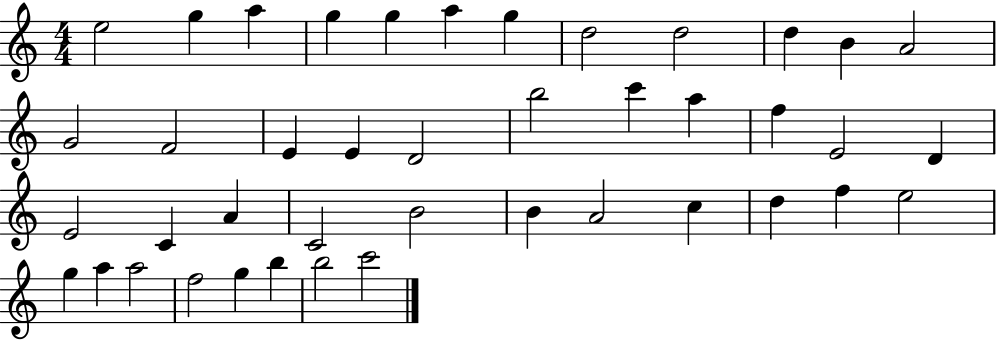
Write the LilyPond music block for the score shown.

{
  \clef treble
  \numericTimeSignature
  \time 4/4
  \key c \major
  e''2 g''4 a''4 | g''4 g''4 a''4 g''4 | d''2 d''2 | d''4 b'4 a'2 | \break g'2 f'2 | e'4 e'4 d'2 | b''2 c'''4 a''4 | f''4 e'2 d'4 | \break e'2 c'4 a'4 | c'2 b'2 | b'4 a'2 c''4 | d''4 f''4 e''2 | \break g''4 a''4 a''2 | f''2 g''4 b''4 | b''2 c'''2 | \bar "|."
}